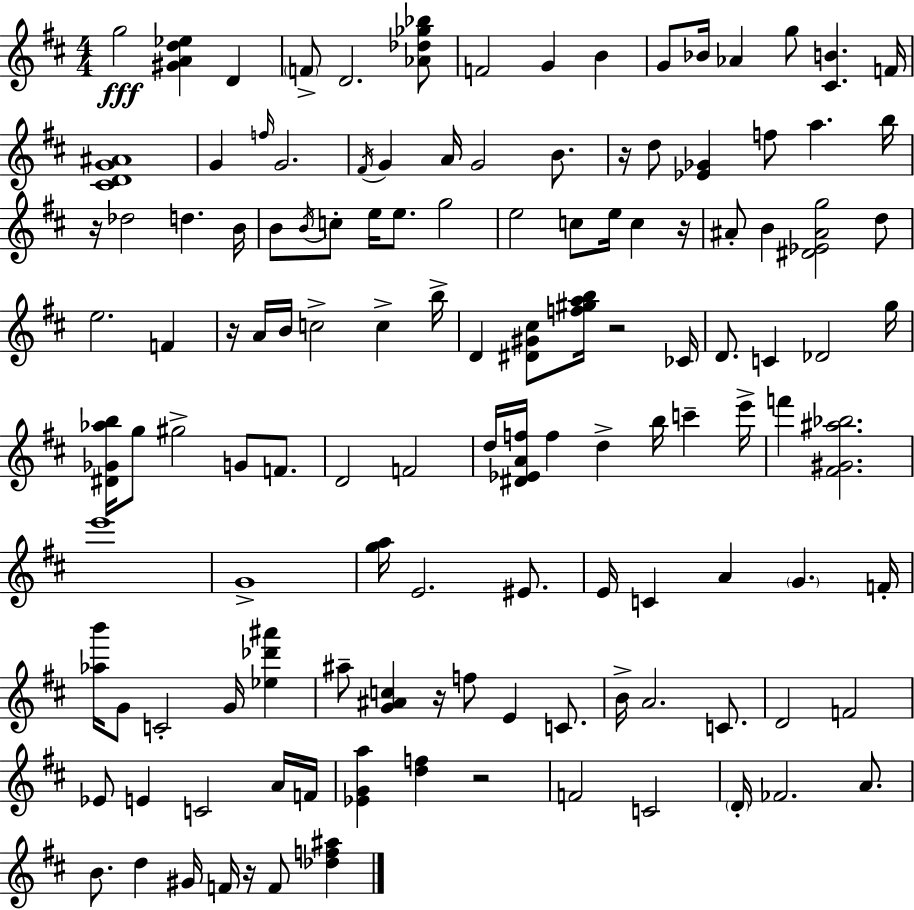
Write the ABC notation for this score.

X:1
T:
M:4/4
L:1/8
K:D
!fff!g4 [^GAd_e]2 D2 | !accent!=F D6 [_A_d_g_b] | =F4 G2 B2 | G _B/2 _A2 g [C=B]3 =F/2 |
[CDG^A]8 | G2 {=f/2} G6 | {/F/2} G2 A/2 G4 B3/2 | z/2 d [_E_G]2 =f a3 b/2 |
z/2 _d4 =d3 B/2 | B {/B/2} .=c e/2 e3/2 g4 | e4 =c e/2 =c2 z/2 | .^A B2 [^D_E^Ag]4 =d |
e6 =F2 | z/2 A/2 B/2 !accent!=c4 !accent!=c2 !accent!b/2 | D2 [^D^Gc] [=f^gab]/2 z4 _C/2 | D3/2 =C2 _D4 g/2 |
[^D_G_ab]/2 =g !accent!^g4 =G =F3/2 | D4 =F4 | d/2 [^D_EA=f]/2 =f2 !accent!=d2 b/2 !tenuto!=c'2 !accent!=e'/2 | =f'2 [^F^G^a_b]6 |
e'8 | !accent!G8 | [ga]/2 E6 ^E3/2 | E/2 =C2 A2 G3 .=F/2 |
[_ab']/2 G .=C4 G/2 [_e_d'^a']2 | !tenuto!^a [G^A=c]2 z/2 =f E2 =C3/2 | !accent!B/2 A6 =C3/2 | D4 =F4 |
_E =E2 =C4 A/2 =F/2 | [_EGa]2 [d=f]2 z4 | =F4 =C4 | .D/2 _F6 A3/2 |
B3/2 d2 ^G/2 =F/2 z/2 =F [_d=f^a]2 |]